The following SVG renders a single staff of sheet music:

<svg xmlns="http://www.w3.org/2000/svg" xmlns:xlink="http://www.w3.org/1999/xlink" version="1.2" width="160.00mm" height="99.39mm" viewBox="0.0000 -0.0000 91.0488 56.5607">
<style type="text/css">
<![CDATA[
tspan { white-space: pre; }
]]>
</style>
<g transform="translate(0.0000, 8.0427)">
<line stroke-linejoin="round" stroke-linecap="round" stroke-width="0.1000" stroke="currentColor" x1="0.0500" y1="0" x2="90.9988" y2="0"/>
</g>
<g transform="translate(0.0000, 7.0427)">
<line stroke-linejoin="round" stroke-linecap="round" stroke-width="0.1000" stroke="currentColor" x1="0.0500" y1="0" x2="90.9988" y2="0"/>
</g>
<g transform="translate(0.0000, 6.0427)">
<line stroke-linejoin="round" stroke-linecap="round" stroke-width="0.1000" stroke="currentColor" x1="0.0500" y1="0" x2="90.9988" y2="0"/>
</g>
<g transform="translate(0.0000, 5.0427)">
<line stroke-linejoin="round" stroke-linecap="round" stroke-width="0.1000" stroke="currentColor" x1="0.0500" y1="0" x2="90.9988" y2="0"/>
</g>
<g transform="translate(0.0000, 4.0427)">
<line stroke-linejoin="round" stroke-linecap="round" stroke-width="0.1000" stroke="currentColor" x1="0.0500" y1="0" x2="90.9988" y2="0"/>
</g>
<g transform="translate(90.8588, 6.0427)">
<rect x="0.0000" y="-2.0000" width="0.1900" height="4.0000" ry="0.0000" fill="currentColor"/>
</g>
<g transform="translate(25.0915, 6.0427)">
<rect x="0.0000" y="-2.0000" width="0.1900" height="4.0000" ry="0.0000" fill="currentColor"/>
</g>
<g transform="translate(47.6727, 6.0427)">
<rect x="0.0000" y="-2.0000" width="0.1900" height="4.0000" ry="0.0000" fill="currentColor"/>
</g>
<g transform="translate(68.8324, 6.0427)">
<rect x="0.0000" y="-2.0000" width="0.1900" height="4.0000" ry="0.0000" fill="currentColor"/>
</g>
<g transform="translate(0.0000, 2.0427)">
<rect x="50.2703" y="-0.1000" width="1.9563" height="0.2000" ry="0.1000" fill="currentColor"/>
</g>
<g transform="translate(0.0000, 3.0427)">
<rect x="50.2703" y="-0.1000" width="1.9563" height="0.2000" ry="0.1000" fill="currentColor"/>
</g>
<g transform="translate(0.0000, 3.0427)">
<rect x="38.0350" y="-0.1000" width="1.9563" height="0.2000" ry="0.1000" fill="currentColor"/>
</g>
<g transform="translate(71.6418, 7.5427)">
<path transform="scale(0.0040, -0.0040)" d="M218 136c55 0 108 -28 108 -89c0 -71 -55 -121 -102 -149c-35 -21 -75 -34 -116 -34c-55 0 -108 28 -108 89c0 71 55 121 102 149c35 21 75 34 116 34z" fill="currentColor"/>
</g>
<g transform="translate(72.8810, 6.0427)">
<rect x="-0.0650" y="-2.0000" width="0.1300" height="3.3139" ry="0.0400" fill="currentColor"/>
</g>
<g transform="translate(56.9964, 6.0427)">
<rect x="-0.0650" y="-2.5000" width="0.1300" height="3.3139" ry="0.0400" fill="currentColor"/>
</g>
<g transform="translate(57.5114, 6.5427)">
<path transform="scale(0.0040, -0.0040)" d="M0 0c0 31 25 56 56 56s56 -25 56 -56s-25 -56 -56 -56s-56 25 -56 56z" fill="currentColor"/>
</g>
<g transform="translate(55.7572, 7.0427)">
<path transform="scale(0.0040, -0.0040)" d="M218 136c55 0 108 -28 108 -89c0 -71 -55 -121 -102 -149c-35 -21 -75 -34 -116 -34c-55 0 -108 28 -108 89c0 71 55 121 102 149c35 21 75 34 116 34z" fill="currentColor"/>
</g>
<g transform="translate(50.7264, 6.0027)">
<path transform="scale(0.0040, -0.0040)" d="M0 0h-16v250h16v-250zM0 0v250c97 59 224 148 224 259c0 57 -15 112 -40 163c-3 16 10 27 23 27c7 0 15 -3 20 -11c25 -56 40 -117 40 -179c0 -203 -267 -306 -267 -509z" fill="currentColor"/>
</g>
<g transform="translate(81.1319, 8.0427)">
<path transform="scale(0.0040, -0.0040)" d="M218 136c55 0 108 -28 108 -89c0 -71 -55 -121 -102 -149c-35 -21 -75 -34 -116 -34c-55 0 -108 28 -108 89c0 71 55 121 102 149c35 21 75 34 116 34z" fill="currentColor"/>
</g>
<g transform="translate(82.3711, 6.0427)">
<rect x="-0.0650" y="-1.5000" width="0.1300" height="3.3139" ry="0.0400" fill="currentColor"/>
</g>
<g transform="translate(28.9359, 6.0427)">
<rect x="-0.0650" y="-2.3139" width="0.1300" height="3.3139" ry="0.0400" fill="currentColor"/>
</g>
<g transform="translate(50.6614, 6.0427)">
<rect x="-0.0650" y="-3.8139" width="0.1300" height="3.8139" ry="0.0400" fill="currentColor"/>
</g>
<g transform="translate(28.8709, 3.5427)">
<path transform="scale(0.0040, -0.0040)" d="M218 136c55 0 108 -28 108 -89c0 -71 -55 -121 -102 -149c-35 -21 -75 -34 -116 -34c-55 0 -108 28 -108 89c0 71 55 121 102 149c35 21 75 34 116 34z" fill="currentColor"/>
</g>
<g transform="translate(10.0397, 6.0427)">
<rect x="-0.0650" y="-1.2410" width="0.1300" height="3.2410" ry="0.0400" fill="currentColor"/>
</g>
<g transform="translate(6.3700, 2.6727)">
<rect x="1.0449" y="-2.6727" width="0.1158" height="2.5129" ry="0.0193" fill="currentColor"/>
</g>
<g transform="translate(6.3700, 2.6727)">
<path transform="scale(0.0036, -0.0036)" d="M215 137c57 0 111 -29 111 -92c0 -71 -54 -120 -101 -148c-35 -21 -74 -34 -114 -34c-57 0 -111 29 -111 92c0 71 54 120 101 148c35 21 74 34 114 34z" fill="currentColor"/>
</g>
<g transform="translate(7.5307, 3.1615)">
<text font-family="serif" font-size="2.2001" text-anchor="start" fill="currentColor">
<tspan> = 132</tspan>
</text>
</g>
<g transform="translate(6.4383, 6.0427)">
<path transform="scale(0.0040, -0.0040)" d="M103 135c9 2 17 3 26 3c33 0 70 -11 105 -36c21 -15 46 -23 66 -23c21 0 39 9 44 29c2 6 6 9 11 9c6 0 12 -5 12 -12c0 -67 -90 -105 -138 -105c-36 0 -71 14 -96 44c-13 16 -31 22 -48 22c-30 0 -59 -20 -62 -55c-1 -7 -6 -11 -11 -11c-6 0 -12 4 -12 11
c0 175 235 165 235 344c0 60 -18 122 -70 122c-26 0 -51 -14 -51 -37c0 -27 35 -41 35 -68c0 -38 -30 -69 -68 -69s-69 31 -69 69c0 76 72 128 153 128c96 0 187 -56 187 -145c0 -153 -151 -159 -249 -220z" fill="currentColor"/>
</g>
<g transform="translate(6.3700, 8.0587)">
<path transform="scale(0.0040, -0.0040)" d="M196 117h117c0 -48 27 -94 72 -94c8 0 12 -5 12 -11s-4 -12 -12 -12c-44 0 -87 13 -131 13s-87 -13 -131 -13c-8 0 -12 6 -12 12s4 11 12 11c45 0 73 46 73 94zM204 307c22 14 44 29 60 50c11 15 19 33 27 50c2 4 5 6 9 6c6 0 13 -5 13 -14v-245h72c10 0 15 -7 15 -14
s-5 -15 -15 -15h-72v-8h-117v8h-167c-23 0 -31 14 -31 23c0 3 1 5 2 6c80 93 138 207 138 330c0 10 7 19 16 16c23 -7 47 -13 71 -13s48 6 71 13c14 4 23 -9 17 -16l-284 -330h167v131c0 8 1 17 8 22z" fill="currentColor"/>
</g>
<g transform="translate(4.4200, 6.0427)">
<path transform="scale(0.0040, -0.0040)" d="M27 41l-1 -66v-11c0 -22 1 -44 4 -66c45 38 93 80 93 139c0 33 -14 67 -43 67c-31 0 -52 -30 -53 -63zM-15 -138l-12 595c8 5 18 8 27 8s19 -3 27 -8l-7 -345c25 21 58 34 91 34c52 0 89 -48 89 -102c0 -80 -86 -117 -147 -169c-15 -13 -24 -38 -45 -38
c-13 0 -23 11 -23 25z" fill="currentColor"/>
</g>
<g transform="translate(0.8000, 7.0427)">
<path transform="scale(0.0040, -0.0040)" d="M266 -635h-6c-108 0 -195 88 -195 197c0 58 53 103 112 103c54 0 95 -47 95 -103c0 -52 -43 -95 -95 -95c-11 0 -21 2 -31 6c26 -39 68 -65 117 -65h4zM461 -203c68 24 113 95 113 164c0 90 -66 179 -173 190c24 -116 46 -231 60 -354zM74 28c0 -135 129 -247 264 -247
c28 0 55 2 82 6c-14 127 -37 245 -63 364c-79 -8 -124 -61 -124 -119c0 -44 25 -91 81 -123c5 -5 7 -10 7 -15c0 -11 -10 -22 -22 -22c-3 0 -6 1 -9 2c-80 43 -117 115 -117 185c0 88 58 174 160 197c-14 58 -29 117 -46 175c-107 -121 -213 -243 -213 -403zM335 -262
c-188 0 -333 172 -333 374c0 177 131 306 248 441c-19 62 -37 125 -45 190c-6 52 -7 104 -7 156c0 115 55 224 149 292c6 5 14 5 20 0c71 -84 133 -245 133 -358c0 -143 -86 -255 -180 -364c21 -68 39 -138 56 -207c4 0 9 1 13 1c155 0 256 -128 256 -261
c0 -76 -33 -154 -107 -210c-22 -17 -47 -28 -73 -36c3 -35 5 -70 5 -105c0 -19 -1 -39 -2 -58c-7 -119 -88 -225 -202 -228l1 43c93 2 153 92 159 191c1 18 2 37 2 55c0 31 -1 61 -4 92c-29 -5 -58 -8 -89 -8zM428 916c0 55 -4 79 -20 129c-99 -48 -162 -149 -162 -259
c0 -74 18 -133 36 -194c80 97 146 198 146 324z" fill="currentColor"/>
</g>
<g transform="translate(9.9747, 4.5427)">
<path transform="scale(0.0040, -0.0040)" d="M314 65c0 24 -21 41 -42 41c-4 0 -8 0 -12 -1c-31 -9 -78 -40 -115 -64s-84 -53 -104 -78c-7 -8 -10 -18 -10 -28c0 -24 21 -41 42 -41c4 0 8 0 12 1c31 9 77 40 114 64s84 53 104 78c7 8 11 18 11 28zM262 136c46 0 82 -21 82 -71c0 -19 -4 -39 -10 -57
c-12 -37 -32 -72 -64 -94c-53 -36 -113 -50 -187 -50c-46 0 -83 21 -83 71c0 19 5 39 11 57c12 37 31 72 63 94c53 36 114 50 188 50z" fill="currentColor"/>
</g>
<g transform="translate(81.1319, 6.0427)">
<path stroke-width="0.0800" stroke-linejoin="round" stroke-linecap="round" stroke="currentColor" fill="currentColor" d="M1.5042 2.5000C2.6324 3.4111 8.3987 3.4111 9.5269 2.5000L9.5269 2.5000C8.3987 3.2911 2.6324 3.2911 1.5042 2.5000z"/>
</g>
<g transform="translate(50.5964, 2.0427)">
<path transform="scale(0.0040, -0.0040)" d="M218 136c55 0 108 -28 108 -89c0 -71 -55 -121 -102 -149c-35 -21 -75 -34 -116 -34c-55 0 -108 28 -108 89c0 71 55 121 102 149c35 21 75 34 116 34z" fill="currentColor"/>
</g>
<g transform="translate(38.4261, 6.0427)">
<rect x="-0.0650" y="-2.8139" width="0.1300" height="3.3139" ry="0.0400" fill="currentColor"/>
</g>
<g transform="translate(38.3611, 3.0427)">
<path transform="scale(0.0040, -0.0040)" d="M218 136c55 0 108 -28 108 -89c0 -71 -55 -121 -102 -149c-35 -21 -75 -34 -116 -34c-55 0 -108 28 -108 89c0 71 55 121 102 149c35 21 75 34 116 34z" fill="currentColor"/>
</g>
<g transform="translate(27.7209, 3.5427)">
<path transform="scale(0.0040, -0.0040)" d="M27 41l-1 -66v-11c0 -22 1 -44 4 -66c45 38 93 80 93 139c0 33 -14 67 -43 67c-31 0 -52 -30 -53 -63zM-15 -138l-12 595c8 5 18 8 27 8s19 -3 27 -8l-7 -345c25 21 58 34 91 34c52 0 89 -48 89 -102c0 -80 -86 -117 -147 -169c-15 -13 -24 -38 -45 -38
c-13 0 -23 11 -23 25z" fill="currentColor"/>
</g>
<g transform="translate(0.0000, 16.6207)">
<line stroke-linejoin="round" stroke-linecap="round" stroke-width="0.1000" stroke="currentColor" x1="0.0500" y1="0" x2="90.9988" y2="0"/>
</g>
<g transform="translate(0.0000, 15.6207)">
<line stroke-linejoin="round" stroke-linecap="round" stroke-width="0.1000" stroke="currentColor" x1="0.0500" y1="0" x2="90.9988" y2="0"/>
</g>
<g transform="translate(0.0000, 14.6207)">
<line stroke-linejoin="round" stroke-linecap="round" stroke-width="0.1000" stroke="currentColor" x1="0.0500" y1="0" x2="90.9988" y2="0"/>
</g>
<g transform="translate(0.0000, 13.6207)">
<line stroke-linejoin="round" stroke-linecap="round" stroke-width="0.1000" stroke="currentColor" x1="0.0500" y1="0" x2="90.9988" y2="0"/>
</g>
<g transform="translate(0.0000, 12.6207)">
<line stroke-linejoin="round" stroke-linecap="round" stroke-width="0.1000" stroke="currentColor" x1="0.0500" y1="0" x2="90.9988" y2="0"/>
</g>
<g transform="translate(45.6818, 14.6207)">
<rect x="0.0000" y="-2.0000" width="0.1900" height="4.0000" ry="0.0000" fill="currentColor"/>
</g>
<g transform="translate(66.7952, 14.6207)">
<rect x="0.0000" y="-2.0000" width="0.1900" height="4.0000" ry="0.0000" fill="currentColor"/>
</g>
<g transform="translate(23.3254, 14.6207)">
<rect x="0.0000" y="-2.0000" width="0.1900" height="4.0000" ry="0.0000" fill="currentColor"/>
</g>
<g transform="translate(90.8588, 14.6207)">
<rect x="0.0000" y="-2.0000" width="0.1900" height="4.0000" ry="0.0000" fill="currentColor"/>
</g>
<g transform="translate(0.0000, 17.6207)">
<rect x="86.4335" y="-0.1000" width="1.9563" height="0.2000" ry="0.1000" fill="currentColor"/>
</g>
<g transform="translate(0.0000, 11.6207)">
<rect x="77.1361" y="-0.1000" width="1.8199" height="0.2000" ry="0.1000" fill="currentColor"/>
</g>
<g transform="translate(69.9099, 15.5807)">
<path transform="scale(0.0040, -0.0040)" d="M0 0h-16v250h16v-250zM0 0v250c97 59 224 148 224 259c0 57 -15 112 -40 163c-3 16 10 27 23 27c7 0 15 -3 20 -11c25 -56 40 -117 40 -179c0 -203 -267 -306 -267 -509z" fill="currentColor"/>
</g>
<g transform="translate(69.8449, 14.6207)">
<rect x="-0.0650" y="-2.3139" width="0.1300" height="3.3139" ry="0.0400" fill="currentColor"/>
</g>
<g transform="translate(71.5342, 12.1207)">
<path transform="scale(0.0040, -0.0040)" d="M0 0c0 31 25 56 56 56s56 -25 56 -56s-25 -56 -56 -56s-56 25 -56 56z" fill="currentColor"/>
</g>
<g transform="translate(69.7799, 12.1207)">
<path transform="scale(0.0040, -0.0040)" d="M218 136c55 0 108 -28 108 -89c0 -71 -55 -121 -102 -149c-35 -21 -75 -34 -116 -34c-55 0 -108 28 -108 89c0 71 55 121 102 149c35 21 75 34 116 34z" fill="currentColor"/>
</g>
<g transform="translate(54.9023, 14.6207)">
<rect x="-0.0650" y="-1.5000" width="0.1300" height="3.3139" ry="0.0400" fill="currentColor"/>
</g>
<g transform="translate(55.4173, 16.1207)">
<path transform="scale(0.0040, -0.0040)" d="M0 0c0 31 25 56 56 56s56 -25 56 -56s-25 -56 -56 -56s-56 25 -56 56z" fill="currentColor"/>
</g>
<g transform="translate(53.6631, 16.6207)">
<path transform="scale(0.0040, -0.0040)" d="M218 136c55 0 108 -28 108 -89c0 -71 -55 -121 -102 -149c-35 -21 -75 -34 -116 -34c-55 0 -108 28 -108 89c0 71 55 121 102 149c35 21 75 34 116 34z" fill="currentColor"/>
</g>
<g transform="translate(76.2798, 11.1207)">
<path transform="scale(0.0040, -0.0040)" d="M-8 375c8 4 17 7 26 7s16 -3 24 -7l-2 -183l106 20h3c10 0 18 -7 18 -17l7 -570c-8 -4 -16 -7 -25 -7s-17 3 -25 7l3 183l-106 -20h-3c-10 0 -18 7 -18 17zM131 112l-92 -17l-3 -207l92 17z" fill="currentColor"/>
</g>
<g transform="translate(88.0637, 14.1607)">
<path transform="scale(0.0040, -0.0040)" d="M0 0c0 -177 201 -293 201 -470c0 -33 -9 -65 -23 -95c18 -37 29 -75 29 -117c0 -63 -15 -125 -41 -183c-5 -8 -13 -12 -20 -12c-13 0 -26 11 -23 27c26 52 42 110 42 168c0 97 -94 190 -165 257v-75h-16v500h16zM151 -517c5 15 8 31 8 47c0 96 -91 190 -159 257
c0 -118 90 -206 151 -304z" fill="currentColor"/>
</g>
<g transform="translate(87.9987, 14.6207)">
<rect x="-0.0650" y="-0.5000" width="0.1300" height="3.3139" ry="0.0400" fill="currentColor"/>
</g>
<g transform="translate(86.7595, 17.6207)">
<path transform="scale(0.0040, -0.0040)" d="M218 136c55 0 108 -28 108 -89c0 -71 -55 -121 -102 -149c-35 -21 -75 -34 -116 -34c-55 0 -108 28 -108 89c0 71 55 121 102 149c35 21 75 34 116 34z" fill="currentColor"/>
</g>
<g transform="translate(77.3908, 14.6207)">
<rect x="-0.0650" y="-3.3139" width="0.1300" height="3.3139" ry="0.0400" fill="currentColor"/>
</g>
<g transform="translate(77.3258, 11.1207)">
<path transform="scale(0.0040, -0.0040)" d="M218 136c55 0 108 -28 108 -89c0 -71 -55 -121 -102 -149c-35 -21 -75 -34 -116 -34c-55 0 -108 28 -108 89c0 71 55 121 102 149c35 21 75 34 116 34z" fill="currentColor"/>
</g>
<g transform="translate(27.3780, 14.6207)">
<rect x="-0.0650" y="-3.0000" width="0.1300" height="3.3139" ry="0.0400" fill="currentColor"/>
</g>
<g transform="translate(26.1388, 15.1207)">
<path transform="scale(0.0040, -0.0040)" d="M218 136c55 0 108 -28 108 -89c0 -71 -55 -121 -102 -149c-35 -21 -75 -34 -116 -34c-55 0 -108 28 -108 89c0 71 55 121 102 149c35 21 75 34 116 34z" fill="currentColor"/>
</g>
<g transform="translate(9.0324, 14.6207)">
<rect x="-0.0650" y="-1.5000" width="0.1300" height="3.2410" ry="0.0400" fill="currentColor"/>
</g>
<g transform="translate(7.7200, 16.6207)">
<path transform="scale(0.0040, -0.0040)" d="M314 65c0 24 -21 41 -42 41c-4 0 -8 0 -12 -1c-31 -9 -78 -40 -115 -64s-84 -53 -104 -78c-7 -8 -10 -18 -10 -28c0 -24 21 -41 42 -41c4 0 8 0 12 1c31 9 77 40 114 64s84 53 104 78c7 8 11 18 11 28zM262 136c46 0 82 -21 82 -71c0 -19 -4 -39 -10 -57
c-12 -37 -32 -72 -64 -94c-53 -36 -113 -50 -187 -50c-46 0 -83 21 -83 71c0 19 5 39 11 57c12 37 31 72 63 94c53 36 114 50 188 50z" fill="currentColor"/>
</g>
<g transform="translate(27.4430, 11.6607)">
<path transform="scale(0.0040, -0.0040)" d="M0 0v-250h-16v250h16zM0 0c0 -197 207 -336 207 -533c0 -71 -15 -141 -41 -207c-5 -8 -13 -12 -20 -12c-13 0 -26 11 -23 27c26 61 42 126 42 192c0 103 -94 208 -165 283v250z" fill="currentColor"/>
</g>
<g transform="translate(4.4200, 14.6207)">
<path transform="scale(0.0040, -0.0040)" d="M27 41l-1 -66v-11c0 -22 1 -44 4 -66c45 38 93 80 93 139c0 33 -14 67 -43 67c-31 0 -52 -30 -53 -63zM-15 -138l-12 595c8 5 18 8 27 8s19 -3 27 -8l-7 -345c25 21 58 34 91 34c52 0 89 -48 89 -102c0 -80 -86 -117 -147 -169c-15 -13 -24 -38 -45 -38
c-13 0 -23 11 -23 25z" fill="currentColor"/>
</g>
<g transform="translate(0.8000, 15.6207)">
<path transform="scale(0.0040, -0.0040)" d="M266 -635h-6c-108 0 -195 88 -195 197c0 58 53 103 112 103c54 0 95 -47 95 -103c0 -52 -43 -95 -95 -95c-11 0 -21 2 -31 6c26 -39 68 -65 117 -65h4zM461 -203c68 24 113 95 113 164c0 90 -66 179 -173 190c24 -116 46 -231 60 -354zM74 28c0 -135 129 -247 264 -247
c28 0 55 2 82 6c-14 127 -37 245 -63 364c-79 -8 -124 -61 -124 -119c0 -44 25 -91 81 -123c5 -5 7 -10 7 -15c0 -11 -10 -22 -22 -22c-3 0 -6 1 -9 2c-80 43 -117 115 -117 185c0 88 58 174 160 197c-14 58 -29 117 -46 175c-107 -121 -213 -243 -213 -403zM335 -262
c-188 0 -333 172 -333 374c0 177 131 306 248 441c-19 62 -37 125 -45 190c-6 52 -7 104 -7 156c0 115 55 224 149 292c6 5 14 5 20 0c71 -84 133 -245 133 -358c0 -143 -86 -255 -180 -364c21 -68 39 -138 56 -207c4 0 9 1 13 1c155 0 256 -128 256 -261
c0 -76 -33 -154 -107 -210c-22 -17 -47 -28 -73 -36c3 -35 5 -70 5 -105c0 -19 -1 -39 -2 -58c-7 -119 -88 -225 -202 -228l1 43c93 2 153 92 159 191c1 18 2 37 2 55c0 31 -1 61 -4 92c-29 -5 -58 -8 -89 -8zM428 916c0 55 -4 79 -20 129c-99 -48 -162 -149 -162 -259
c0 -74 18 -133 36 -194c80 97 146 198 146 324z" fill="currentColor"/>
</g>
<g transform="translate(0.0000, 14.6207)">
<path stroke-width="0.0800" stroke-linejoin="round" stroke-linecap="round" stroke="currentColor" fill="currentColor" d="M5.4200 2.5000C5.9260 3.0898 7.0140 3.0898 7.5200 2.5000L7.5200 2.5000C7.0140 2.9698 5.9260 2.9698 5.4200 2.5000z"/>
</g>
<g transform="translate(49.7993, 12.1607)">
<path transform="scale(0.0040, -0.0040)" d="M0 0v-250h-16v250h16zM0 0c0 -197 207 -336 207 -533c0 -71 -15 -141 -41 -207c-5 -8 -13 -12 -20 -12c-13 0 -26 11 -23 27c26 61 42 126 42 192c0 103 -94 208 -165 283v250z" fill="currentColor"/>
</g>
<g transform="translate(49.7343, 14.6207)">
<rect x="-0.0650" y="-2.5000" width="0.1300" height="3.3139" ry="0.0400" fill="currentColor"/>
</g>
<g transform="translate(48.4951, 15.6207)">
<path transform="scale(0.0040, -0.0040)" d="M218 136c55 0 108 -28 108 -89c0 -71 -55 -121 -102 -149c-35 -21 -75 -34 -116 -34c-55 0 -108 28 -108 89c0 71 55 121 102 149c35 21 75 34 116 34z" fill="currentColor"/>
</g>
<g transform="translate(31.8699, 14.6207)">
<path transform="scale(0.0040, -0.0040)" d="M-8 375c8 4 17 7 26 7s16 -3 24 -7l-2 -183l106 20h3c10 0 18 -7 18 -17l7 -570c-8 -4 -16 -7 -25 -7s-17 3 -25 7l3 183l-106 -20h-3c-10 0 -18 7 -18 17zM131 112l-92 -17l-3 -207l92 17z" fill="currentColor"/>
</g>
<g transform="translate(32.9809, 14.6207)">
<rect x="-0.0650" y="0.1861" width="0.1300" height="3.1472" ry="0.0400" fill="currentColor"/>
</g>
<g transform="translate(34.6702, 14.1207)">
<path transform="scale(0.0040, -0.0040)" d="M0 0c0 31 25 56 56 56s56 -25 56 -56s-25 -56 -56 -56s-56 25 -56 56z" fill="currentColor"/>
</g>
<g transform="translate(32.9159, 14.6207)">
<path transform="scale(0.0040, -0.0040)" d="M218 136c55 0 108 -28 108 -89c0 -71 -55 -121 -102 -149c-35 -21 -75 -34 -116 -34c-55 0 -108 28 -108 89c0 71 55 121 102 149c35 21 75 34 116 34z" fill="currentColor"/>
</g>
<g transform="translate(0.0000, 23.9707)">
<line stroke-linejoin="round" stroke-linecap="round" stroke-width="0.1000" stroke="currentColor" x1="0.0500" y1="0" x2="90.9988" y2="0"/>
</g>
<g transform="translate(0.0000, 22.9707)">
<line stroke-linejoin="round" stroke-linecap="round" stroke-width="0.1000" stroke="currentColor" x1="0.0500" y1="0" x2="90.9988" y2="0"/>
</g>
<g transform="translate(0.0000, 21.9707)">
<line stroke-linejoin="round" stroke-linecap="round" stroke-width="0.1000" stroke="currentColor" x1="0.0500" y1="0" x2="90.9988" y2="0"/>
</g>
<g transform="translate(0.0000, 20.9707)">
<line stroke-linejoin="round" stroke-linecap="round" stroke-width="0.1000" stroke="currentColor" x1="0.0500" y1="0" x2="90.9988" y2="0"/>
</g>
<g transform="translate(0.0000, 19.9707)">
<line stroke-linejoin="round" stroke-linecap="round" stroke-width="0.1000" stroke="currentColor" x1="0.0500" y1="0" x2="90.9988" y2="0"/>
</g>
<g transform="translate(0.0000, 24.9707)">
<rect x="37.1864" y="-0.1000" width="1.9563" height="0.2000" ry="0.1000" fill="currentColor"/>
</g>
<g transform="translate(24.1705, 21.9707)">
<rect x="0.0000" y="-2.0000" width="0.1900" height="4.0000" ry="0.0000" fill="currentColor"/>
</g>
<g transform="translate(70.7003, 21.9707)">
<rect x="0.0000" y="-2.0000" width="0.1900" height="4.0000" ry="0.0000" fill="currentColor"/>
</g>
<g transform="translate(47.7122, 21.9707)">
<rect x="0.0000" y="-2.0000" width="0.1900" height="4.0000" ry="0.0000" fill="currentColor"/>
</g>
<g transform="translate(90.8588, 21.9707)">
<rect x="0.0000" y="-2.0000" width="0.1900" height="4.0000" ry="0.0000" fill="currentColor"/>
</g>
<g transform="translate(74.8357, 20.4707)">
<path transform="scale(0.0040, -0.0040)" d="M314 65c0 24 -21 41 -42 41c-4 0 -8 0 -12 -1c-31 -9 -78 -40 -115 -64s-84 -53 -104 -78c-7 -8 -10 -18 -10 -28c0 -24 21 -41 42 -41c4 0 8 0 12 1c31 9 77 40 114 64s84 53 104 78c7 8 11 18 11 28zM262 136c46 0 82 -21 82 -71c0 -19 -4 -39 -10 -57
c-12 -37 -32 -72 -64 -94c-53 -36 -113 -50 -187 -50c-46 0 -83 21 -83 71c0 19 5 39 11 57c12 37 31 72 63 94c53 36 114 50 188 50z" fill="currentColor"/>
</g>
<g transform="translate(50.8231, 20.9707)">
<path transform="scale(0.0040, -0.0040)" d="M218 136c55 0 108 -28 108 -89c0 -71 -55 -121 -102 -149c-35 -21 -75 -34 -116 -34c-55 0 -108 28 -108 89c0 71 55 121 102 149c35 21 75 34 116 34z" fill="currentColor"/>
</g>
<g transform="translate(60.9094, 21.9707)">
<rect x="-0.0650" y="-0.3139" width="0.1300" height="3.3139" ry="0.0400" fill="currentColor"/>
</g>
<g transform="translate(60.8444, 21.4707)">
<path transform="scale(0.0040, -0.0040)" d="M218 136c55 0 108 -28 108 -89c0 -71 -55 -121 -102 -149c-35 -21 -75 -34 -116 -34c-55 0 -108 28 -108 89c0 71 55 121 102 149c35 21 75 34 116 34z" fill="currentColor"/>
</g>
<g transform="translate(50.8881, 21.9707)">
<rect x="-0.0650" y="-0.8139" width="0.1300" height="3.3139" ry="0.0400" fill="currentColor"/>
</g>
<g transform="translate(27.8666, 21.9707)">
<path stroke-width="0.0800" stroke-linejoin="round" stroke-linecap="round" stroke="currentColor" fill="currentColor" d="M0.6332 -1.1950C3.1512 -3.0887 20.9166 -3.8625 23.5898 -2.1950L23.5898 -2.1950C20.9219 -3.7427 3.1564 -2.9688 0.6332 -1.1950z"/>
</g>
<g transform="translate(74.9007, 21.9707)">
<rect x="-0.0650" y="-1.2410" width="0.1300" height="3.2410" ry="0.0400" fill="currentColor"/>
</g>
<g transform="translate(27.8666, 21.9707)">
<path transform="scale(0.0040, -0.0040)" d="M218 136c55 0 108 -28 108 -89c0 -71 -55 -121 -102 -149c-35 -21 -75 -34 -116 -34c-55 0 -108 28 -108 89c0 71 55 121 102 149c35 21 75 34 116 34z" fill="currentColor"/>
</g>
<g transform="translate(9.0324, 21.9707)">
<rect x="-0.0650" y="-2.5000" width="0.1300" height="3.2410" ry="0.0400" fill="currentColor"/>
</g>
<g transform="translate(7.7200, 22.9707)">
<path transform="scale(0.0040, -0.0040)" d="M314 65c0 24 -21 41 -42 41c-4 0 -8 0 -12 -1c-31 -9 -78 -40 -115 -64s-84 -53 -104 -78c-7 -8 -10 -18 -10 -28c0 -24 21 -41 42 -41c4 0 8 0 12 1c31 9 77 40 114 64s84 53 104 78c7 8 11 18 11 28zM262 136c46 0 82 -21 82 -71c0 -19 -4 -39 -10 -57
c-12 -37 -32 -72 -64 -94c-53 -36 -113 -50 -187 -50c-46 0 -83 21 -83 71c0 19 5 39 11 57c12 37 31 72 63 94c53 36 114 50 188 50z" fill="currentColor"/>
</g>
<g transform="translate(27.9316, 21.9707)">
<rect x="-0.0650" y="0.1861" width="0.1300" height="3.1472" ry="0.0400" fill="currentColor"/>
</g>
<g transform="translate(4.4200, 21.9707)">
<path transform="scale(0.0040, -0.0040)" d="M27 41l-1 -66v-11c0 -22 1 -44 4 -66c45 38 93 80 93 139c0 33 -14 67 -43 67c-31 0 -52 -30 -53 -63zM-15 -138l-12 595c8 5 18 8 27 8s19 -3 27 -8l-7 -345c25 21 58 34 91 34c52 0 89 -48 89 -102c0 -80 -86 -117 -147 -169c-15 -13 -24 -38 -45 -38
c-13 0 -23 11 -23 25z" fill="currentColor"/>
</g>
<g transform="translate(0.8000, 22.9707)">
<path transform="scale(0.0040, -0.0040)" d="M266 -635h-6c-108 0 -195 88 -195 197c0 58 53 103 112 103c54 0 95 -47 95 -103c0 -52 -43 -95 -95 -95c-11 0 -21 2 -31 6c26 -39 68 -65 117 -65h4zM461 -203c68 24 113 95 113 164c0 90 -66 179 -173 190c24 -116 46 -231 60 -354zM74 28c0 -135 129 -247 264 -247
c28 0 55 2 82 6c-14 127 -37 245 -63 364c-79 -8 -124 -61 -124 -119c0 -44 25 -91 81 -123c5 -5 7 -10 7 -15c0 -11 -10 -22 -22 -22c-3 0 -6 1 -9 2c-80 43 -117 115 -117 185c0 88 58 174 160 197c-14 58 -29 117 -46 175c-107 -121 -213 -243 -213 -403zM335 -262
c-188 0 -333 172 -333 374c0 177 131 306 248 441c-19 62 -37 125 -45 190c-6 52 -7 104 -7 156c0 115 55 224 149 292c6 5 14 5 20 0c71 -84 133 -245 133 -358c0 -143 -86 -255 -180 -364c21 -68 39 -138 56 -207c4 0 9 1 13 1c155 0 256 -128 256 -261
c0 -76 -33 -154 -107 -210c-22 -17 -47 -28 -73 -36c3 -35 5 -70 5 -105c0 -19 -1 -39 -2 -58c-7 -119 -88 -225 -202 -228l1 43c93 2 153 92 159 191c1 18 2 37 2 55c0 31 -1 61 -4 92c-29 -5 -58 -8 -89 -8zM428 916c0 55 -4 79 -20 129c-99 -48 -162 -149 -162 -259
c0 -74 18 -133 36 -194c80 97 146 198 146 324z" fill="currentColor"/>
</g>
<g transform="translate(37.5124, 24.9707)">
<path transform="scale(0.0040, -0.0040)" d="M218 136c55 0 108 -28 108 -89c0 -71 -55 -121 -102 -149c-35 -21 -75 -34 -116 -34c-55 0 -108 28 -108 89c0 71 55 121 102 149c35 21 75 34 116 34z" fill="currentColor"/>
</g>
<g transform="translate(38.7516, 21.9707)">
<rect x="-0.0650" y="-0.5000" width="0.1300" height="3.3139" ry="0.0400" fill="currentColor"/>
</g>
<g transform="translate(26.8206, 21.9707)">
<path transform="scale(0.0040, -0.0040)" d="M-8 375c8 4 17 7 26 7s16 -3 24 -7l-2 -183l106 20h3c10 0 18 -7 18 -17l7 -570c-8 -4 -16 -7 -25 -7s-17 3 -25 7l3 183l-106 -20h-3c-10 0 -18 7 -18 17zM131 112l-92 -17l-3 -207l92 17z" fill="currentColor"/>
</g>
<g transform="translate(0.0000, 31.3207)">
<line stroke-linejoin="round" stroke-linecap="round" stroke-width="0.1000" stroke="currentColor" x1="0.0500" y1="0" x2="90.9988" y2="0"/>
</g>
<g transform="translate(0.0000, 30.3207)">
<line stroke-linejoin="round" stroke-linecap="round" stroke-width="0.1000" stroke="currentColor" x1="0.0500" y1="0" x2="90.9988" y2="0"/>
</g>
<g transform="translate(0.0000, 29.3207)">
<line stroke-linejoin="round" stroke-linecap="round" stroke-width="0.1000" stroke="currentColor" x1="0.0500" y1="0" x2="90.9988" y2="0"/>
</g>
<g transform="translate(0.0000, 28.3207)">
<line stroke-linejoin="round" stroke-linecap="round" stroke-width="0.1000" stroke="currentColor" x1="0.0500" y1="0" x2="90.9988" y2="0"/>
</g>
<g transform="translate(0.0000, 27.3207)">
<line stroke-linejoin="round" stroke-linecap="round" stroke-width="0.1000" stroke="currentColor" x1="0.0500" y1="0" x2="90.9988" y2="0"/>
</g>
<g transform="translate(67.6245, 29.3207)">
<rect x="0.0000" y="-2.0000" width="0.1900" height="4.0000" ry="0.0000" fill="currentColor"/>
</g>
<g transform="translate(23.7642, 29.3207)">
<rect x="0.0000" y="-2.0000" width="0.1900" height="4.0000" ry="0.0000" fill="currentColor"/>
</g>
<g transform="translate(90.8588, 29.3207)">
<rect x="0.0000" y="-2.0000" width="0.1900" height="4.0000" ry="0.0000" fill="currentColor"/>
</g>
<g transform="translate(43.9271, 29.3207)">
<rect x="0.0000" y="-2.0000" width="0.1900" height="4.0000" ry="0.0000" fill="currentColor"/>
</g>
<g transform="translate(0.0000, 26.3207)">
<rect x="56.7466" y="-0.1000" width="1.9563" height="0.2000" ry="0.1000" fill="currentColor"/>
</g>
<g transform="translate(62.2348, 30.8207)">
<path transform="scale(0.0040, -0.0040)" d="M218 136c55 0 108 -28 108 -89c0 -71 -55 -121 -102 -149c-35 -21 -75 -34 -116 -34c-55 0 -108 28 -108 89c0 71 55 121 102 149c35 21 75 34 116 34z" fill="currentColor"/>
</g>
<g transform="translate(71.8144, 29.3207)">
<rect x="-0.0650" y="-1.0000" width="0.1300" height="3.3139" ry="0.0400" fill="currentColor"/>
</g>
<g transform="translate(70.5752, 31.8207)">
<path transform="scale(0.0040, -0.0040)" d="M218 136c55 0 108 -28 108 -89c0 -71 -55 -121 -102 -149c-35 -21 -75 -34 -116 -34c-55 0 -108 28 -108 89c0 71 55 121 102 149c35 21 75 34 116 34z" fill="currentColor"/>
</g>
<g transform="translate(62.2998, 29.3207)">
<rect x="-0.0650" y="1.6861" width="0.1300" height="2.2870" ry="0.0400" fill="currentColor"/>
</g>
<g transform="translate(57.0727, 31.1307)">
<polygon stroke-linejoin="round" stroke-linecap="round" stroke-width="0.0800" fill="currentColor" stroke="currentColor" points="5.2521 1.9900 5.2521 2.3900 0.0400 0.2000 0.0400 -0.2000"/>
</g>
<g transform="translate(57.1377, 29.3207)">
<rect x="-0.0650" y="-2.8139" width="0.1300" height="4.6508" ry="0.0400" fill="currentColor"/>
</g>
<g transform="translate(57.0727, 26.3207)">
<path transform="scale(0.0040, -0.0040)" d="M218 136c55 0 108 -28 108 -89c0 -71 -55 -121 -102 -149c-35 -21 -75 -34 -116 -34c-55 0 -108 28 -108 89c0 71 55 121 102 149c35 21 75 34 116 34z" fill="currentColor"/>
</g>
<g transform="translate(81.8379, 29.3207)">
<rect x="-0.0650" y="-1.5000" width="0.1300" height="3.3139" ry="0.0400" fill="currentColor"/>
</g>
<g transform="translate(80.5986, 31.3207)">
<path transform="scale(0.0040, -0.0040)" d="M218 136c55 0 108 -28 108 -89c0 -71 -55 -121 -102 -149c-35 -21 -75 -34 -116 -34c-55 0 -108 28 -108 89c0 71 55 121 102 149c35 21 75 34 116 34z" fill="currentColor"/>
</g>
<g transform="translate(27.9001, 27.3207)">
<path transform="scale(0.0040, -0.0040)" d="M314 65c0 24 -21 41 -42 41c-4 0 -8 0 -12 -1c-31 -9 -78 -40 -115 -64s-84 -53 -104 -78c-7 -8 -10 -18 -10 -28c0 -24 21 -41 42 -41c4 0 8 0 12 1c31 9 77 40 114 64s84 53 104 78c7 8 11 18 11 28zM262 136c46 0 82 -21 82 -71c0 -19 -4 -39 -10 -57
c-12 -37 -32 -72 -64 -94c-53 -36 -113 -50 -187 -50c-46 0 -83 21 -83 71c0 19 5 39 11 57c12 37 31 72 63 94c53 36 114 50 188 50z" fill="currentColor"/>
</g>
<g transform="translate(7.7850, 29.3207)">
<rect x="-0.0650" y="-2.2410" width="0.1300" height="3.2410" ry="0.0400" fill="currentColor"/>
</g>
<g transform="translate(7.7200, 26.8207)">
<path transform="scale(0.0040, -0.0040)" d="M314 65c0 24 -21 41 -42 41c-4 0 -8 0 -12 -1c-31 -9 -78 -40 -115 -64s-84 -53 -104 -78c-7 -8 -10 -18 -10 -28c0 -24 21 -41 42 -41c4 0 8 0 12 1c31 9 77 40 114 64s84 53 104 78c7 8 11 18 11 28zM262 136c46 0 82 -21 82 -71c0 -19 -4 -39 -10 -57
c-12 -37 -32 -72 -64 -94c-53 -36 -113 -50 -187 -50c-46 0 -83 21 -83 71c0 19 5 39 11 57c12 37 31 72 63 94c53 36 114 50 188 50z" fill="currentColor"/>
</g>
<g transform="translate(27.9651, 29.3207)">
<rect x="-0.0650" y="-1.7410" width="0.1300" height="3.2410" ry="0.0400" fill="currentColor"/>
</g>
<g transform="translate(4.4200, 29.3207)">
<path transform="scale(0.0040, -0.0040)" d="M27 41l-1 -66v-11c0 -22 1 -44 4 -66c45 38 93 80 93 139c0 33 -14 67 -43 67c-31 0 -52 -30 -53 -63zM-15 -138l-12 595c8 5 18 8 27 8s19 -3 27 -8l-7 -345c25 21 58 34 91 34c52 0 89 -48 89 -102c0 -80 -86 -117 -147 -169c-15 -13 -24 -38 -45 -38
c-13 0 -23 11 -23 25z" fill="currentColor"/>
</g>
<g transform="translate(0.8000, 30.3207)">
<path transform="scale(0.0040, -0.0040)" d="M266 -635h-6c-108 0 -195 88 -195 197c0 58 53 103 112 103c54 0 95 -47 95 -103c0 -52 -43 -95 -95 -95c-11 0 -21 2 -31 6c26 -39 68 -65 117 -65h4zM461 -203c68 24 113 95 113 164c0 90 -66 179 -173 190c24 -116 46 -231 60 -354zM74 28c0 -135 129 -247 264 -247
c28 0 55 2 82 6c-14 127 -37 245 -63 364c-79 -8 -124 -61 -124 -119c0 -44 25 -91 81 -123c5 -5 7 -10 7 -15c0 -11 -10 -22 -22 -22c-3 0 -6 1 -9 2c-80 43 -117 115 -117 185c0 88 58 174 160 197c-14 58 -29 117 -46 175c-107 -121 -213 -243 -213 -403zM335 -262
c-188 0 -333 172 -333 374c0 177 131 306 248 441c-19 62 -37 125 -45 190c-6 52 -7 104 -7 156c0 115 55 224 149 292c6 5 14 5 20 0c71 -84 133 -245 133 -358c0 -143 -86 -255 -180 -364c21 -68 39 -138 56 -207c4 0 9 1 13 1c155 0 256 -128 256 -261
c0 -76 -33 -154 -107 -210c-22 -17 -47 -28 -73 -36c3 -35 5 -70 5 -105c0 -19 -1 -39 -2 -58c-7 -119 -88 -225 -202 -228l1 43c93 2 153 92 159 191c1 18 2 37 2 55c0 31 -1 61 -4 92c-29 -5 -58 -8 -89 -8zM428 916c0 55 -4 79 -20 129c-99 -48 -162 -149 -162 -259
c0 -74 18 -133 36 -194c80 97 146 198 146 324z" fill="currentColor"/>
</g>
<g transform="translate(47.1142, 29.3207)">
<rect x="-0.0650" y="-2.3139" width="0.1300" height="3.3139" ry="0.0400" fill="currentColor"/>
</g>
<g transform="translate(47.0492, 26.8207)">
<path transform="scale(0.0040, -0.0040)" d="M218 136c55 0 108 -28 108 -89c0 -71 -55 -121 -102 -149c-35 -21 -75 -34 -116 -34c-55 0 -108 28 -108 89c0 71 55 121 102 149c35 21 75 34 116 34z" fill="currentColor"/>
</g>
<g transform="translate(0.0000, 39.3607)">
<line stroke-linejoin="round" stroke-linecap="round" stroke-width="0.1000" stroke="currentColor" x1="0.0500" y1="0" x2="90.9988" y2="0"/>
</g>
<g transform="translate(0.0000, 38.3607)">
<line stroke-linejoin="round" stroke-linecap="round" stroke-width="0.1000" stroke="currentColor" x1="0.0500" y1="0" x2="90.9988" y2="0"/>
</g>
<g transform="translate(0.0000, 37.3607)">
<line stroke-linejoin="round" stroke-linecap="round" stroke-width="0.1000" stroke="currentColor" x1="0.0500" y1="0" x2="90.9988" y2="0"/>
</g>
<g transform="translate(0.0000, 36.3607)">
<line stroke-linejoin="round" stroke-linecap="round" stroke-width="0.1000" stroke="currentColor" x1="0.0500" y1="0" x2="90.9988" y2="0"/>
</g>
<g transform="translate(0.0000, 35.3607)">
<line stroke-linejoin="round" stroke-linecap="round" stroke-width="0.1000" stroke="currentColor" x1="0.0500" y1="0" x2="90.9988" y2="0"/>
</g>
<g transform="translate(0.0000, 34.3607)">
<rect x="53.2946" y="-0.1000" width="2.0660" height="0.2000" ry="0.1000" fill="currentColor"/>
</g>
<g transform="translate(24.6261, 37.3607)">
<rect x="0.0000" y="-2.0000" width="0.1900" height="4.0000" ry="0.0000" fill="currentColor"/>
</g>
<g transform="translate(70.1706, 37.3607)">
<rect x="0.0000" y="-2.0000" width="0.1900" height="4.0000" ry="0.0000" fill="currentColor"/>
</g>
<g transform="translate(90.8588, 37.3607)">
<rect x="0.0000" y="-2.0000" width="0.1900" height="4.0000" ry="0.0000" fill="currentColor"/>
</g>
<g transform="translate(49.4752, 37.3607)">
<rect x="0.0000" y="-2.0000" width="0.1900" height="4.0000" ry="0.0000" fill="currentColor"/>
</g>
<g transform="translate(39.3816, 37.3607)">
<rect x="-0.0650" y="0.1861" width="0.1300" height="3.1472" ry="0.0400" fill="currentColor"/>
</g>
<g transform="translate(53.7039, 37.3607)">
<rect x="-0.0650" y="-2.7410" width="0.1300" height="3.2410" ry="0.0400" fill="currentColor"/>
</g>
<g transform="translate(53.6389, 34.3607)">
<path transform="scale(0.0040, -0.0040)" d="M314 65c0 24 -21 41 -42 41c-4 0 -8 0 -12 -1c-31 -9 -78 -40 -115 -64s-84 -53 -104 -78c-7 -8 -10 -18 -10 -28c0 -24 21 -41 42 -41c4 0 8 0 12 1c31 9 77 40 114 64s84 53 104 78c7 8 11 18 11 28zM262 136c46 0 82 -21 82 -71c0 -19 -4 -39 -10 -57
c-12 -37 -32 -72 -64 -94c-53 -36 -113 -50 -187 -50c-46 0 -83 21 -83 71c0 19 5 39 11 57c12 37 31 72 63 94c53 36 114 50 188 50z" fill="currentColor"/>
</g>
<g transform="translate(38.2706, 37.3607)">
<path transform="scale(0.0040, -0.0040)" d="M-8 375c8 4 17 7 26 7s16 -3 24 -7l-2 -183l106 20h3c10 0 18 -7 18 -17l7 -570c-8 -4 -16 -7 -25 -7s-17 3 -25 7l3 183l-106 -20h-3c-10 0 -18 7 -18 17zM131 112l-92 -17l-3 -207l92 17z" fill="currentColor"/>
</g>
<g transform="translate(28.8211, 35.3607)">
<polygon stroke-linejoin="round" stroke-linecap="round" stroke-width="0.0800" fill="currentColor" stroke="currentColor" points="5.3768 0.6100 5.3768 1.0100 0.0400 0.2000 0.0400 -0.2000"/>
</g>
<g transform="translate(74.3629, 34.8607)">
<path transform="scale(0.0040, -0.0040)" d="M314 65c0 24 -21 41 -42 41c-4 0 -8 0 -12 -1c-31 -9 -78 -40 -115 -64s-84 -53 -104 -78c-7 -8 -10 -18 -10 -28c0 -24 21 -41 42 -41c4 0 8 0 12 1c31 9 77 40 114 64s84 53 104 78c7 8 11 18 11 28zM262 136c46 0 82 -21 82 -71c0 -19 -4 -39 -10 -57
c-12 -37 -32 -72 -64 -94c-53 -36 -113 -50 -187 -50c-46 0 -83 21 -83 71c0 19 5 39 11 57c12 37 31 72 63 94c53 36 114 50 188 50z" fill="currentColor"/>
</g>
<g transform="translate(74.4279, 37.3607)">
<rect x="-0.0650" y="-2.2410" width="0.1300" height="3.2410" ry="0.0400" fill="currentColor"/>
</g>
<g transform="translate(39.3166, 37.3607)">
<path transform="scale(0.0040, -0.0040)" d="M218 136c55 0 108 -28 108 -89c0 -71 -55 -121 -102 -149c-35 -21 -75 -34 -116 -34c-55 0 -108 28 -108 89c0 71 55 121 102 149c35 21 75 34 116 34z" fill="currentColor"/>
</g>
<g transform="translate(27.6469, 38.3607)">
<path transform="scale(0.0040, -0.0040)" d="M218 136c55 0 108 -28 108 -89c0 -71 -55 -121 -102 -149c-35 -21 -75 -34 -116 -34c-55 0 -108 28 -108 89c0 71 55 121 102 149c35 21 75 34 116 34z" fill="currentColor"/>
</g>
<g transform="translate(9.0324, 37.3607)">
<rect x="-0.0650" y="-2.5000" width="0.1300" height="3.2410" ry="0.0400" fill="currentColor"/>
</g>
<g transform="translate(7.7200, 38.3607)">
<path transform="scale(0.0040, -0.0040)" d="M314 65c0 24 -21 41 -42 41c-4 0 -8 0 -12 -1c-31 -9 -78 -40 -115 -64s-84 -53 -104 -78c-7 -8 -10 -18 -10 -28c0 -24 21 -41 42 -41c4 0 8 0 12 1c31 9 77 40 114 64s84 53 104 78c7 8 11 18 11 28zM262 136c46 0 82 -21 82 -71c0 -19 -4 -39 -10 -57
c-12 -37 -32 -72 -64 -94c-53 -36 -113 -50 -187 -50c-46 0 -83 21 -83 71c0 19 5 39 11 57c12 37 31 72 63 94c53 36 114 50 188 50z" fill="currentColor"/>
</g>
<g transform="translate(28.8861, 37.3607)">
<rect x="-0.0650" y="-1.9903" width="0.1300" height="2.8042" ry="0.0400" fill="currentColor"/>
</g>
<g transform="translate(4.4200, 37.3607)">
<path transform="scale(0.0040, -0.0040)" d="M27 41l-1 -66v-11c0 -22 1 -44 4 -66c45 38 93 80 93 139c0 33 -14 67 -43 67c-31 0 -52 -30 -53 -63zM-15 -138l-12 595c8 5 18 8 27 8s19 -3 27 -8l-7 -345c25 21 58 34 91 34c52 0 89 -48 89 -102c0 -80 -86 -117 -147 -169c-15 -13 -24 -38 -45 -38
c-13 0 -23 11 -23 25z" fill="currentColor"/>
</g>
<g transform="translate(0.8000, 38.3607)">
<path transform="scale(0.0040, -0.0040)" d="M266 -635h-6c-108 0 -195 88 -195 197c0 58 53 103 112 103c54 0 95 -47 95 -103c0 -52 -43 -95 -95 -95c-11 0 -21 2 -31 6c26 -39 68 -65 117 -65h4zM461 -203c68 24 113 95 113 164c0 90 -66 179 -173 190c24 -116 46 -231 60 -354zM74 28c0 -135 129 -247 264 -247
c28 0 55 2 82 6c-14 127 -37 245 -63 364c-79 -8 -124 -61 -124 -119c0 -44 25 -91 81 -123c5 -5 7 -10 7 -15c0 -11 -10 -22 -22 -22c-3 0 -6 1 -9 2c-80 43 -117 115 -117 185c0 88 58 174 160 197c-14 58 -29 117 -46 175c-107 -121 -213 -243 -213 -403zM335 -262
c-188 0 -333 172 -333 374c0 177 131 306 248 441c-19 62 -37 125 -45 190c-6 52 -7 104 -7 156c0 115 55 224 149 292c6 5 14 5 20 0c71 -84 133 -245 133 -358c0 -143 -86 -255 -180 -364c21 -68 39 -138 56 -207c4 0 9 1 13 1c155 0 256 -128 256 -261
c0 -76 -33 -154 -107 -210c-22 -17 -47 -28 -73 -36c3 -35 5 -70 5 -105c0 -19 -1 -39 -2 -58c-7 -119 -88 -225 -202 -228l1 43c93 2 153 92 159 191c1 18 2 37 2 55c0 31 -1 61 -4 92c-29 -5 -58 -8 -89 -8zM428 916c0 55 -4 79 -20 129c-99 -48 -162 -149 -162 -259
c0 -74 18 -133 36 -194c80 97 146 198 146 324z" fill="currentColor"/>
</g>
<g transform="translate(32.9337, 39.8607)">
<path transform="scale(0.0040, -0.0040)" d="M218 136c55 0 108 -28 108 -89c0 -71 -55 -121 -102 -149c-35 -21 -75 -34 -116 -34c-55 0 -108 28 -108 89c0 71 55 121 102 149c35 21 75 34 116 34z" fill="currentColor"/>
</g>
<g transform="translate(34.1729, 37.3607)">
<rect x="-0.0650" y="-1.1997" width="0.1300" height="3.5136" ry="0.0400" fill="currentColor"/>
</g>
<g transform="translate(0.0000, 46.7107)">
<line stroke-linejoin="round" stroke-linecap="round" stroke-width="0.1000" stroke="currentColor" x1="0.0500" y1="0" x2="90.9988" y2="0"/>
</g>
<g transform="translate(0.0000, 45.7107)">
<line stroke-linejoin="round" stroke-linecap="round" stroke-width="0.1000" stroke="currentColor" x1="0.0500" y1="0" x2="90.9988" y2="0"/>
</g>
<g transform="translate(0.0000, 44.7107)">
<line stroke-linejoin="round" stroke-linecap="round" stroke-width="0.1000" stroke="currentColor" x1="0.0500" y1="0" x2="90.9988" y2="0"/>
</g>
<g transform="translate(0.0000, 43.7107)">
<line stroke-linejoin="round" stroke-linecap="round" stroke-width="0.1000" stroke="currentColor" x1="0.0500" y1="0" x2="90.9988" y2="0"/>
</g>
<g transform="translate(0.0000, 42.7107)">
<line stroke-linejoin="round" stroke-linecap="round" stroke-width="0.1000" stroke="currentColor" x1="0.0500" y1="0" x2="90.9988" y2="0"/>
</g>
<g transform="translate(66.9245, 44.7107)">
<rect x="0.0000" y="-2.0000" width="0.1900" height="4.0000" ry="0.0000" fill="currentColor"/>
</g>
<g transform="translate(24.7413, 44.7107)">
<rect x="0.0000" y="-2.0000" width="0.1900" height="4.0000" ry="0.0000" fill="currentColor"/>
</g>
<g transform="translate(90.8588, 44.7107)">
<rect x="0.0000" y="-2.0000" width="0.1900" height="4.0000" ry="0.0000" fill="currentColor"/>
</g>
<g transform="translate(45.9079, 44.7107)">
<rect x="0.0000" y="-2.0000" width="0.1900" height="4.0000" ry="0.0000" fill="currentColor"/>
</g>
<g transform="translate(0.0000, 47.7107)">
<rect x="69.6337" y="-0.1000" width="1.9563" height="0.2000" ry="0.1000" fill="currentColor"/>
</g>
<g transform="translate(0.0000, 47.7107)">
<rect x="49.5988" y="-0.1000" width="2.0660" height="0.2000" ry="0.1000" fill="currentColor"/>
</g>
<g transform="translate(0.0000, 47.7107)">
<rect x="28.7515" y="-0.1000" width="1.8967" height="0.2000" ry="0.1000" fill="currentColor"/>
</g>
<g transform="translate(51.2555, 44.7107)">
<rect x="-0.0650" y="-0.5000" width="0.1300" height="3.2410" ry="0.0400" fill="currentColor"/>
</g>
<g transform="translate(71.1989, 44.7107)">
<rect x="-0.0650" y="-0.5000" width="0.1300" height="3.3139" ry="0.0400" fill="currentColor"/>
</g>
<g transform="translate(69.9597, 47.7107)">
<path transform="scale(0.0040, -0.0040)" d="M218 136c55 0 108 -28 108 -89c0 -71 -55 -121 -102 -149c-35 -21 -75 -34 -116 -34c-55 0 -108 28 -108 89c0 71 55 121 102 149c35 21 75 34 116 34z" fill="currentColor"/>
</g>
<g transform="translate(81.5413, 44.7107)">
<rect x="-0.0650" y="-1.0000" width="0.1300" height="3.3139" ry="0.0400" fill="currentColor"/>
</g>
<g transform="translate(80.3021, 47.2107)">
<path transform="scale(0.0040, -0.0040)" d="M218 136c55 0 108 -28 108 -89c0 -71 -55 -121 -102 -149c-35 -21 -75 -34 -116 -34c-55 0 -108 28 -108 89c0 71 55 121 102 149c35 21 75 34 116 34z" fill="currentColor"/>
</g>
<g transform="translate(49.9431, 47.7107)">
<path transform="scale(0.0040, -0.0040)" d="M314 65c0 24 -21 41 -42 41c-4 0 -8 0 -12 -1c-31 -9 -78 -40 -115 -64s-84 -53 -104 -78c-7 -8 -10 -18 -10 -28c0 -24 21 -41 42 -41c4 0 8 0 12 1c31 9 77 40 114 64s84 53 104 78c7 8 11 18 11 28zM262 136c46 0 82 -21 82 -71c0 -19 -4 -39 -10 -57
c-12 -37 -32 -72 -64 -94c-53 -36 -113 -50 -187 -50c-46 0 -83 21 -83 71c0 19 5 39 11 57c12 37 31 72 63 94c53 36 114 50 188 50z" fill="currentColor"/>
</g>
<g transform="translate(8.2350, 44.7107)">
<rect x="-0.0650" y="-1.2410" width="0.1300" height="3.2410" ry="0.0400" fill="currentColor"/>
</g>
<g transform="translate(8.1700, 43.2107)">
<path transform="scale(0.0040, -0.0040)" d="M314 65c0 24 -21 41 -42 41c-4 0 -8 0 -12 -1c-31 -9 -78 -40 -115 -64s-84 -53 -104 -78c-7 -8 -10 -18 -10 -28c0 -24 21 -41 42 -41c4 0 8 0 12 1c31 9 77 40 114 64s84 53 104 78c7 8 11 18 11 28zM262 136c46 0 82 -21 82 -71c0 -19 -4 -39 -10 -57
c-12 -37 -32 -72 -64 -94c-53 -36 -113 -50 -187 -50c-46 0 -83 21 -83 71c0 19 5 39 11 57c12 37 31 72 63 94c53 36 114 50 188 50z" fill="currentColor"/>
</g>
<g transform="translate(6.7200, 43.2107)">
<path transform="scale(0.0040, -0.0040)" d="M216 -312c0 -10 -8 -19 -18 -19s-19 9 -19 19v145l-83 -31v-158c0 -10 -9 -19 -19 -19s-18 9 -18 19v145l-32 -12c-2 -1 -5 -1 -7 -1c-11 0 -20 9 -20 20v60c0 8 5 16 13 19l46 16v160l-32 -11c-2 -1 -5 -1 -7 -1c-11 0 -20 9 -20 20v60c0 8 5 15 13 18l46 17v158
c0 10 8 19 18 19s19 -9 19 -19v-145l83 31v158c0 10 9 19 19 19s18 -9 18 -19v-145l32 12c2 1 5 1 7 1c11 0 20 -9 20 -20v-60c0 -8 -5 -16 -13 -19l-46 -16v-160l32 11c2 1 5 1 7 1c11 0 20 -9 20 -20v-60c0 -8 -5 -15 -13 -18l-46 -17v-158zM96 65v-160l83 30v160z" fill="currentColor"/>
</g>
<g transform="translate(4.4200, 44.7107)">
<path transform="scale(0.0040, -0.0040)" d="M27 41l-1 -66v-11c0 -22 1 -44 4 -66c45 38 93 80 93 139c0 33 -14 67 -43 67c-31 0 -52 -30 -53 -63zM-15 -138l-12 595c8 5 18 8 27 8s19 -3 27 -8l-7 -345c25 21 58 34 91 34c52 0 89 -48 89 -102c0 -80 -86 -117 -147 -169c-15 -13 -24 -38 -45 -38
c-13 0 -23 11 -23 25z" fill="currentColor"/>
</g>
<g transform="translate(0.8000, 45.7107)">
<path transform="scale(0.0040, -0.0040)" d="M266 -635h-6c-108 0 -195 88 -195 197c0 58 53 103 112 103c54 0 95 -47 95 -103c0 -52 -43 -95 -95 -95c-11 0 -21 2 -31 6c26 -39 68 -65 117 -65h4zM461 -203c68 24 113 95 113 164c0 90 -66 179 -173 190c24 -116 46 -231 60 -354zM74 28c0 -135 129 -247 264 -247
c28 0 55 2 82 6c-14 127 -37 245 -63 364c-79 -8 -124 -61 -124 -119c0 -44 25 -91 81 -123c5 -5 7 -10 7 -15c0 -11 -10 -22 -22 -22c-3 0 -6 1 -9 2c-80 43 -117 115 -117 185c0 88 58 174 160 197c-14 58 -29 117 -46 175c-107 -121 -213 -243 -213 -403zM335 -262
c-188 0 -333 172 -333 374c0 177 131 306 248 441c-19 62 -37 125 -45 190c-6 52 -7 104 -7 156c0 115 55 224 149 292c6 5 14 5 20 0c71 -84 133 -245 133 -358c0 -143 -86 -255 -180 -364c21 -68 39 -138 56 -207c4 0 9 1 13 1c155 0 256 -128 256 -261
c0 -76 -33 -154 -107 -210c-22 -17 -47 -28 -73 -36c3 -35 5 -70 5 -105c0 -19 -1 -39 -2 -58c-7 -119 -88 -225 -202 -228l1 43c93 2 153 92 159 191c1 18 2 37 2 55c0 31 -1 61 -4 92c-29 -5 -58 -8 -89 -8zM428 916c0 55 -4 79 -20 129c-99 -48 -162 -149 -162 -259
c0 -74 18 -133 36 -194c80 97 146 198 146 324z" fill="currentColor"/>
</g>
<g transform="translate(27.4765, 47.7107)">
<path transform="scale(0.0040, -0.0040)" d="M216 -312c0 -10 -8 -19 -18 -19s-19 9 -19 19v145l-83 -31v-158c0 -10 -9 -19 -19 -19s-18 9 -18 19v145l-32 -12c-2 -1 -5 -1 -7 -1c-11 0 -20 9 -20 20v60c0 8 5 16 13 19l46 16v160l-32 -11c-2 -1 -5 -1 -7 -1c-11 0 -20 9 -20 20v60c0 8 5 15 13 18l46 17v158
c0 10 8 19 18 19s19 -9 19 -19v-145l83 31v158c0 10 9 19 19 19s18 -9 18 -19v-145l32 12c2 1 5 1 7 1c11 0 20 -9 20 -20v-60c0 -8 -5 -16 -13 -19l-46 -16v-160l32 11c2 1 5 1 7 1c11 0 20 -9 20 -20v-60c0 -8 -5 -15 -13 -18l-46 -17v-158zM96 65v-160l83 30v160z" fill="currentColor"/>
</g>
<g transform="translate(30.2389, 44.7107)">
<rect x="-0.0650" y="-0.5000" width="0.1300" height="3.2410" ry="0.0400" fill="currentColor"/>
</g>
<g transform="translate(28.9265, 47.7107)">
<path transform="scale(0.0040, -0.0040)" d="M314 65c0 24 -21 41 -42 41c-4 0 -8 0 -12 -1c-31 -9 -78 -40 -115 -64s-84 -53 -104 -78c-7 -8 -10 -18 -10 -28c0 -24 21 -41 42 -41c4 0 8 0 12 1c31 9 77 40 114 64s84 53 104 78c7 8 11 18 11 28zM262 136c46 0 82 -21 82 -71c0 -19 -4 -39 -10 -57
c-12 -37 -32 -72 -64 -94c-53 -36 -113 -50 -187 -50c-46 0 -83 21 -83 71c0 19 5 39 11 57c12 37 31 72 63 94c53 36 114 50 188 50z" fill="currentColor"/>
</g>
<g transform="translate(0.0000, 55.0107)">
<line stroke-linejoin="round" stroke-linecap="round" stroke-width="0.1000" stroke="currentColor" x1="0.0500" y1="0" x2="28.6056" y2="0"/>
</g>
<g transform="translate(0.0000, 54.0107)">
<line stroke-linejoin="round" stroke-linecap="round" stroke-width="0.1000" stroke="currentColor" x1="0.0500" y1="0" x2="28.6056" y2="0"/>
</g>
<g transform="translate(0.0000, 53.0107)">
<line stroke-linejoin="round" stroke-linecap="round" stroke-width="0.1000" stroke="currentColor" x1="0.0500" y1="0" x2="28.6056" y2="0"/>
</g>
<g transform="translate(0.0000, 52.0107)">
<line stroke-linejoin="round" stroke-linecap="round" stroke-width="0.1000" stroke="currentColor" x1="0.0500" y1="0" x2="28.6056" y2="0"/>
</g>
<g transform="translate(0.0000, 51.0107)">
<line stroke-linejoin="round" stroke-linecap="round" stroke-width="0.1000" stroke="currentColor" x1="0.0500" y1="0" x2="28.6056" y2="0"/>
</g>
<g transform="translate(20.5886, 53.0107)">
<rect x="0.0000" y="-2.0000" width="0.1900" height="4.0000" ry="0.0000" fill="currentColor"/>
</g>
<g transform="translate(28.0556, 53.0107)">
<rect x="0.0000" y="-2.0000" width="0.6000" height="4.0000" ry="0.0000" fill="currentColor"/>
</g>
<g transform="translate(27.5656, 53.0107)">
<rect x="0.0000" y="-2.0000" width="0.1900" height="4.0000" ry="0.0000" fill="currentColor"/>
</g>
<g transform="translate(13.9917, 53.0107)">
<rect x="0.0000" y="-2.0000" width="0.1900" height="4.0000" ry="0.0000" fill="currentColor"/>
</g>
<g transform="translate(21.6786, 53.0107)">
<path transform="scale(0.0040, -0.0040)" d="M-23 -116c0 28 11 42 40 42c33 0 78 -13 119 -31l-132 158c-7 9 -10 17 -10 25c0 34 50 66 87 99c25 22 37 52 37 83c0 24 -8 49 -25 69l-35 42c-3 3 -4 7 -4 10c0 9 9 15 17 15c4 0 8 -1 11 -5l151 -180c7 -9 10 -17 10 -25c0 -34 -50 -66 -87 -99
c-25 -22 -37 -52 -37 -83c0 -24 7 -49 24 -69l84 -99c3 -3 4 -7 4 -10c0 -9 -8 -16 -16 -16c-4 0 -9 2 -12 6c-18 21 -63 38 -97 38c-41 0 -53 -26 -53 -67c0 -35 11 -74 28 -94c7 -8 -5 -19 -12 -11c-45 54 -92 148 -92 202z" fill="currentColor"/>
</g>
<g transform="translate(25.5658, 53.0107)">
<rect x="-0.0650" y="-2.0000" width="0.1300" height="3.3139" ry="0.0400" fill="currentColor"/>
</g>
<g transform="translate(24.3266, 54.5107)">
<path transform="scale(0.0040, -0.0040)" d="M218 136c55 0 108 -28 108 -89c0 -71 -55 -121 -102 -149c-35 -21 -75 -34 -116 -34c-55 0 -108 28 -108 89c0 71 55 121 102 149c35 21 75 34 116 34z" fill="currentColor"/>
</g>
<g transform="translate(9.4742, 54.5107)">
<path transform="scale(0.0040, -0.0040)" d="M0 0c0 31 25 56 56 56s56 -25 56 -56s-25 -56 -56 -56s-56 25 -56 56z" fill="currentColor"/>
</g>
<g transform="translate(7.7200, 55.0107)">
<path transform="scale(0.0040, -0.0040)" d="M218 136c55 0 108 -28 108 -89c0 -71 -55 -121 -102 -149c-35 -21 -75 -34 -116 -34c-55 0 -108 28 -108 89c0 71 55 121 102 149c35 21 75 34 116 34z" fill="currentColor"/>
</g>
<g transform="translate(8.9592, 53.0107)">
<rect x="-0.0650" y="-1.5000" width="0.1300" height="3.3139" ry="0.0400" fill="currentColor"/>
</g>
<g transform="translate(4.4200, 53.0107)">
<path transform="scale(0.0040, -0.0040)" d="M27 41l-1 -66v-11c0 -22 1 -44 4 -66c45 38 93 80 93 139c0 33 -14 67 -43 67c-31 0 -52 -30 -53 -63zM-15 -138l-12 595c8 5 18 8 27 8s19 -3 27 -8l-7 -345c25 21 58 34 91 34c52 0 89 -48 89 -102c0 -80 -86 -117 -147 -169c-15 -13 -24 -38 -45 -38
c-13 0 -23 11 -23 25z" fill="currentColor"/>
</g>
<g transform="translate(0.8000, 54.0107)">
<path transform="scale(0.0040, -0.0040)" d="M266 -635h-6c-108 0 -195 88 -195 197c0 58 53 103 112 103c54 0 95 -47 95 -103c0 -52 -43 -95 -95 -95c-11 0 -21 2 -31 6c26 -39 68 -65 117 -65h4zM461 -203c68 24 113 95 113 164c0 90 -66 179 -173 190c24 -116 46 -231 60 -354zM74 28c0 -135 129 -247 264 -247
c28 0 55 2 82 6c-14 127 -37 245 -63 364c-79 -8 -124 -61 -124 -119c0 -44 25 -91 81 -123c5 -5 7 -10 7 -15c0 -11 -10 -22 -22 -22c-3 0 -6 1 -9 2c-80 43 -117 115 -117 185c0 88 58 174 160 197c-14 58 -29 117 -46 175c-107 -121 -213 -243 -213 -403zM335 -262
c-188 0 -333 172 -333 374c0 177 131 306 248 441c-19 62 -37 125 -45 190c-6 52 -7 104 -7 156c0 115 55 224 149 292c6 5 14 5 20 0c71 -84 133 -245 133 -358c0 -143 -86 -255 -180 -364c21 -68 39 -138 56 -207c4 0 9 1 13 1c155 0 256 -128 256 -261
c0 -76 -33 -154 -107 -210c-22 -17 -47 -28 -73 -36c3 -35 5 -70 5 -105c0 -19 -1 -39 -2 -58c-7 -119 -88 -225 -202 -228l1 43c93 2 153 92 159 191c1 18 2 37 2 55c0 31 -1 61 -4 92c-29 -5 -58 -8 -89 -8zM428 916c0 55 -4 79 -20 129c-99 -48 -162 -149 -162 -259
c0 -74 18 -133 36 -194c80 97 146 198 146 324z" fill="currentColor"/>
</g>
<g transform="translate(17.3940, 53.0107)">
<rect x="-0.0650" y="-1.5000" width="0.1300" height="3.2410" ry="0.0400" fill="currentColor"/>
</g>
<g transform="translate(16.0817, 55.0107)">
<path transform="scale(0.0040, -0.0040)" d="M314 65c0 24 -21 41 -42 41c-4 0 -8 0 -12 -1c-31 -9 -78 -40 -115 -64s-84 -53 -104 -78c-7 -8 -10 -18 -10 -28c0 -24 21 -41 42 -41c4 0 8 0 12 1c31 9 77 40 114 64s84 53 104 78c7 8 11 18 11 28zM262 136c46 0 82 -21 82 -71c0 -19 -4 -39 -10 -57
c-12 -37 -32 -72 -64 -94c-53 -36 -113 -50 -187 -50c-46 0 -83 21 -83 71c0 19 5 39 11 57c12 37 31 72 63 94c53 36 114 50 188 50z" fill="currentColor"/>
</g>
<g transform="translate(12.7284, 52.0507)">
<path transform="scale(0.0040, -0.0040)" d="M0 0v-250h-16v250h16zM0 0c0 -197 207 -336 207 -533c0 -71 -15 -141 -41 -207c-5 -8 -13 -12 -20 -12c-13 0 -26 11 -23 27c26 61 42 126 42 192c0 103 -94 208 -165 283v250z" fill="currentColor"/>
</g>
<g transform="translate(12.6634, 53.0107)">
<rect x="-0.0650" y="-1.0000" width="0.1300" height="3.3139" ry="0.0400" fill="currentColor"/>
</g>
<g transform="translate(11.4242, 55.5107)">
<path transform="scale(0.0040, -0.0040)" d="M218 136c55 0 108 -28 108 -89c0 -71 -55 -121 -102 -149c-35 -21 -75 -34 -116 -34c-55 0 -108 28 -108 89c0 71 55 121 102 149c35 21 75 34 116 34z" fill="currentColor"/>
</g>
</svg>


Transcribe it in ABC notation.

X:1
T:
M:2/4
L:1/8
Q:1/4=132
K:F
e4 | _g2 a2 | c' G3 | F2 E2- |
E4 | A =B3 | G E3 | g3/2 =b2 C/2 |
G4 | (=B2 C2 | d2) c2 | e4 |
g4 | f4 | g2 a F | D2 E2 |
G4 | G D =B2 | a4 | g4 |
^e4 | ^C4 | C4 | C2 D2 |
E3 D | E4 | z2 F2 |]